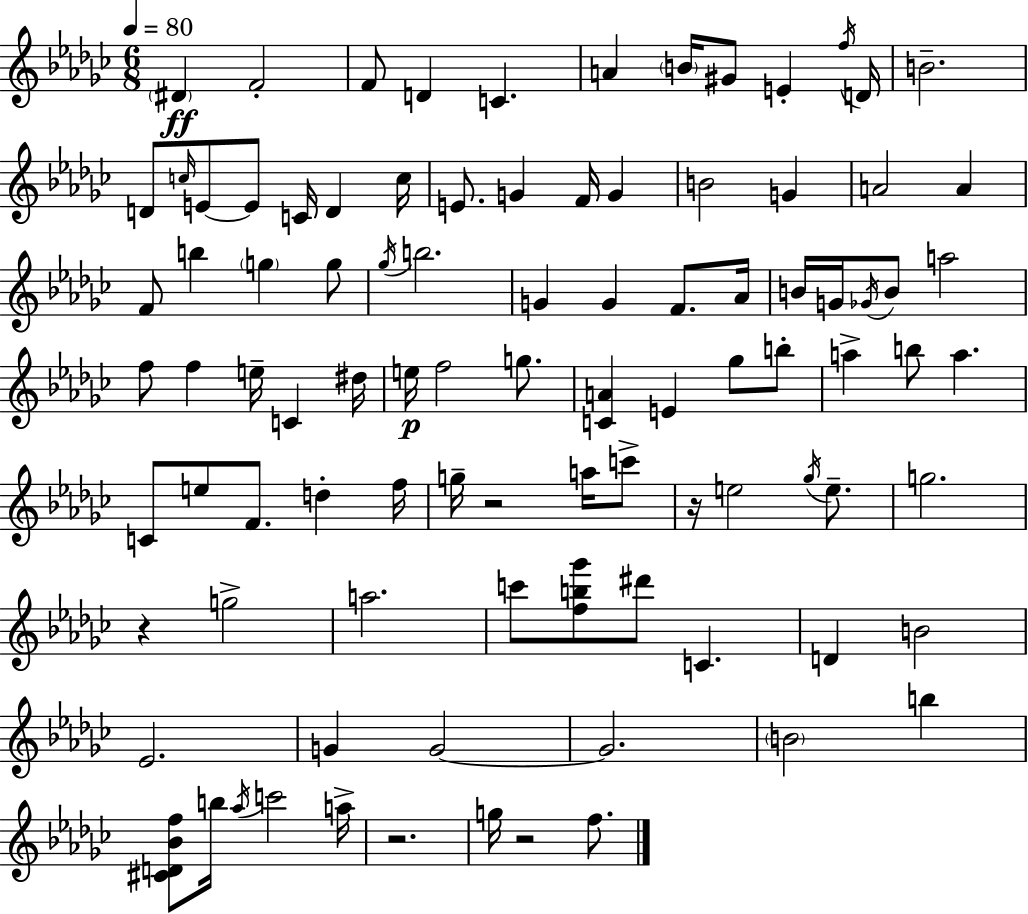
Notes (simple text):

D#4/q F4/h F4/e D4/q C4/q. A4/q B4/s G#4/e E4/q {F5/s} D4/s B4/h. D4/e {C5/s} E4/e E4/e C4/s D4/q C5/s E4/e. G4/q F4/s G4/q B4/h G4/q A4/h A4/q F4/e B5/q G5/q G5/e {Gb5/s} B5/h. G4/q G4/q F4/e. Ab4/s B4/s G4/s {Gb4/s} B4/e A5/h F5/e F5/q E5/s C4/q D#5/s E5/s F5/h G5/e. [C4,A4]/q E4/q Gb5/e B5/e A5/q B5/e A5/q. C4/e E5/e F4/e. D5/q F5/s G5/s R/h A5/s C6/e R/s E5/h {Gb5/s} E5/e. G5/h. R/q G5/h A5/h. C6/e [F5,B5,Gb6]/e D#6/e C4/q. D4/q B4/h Eb4/h. G4/q G4/h G4/h. B4/h B5/q [C#4,D4,Bb4,F5]/e B5/s {Ab5/s} C6/h A5/s R/h. G5/s R/h F5/e.